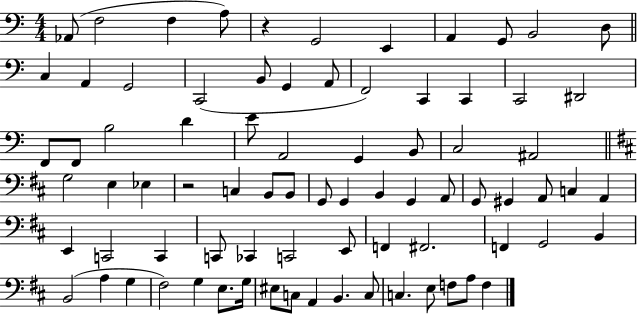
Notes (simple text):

Ab2/e F3/h F3/q A3/e R/q G2/h E2/q A2/q G2/e B2/h D3/e C3/q A2/q G2/h C2/h B2/e G2/q A2/e F2/h C2/q C2/q C2/h D#2/h F2/e F2/e B3/h D4/q E4/e A2/h G2/q B2/e C3/h A#2/h G3/h E3/q Eb3/q R/h C3/q B2/e B2/e G2/e G2/q B2/q G2/q A2/e G2/e G#2/q A2/e C3/q A2/q E2/q C2/h C2/q C2/e Cb2/q C2/h E2/e F2/q F#2/h. F2/q G2/h B2/q B2/h A3/q G3/q F#3/h G3/q E3/e. G3/s E#3/e C3/e A2/q B2/q. C3/e C3/q. E3/e F3/e A3/e F3/q